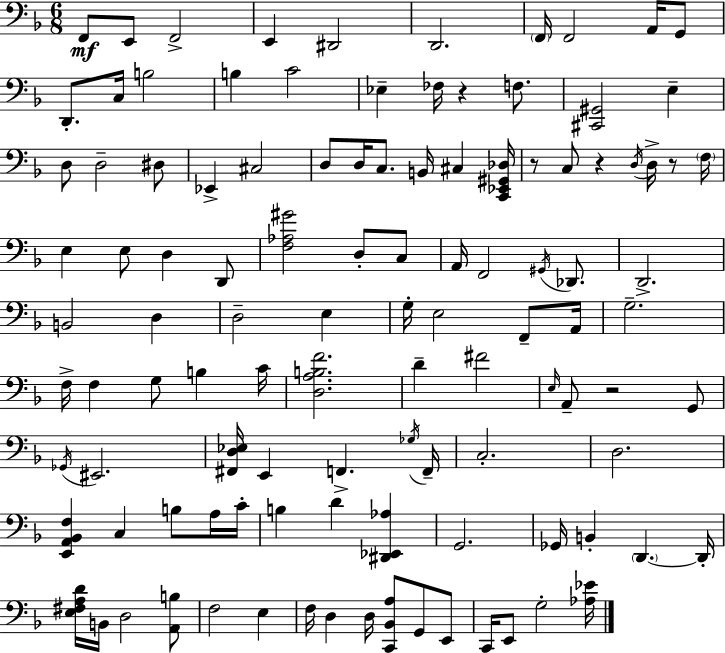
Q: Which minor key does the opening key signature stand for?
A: D minor